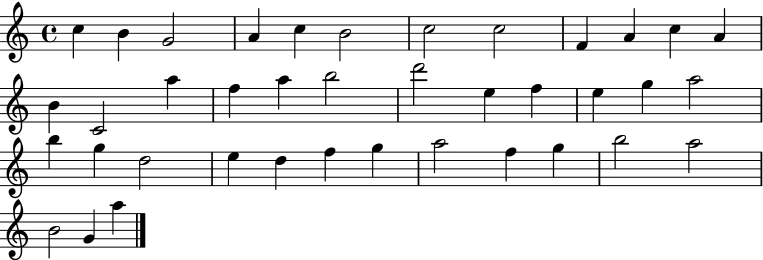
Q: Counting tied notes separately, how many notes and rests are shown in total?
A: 39